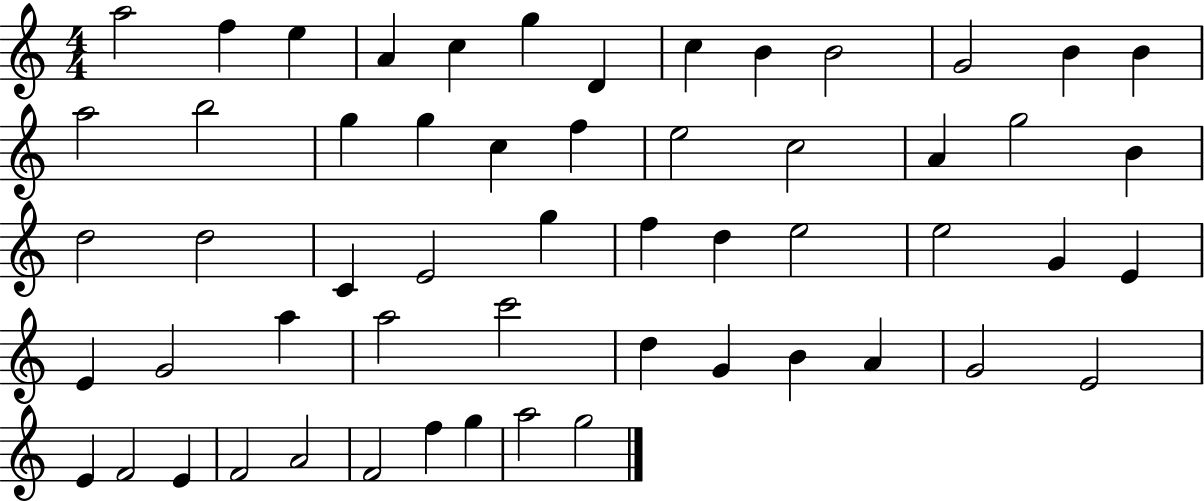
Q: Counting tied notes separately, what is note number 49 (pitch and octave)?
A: E4